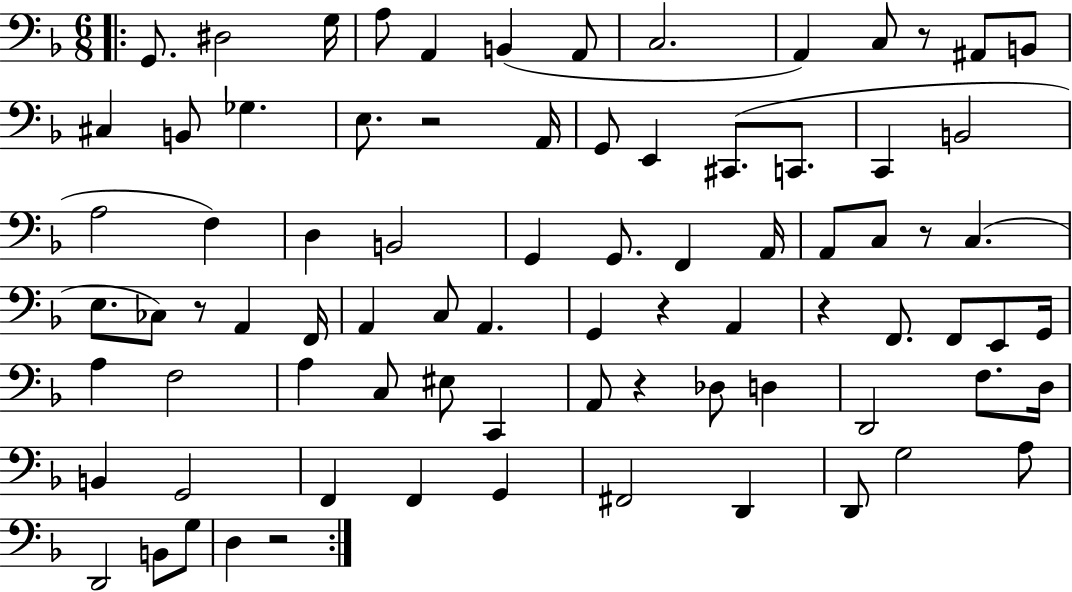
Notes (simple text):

G2/e. D#3/h G3/s A3/e A2/q B2/q A2/e C3/h. A2/q C3/e R/e A#2/e B2/e C#3/q B2/e Gb3/q. E3/e. R/h A2/s G2/e E2/q C#2/e. C2/e. C2/q B2/h A3/h F3/q D3/q B2/h G2/q G2/e. F2/q A2/s A2/e C3/e R/e C3/q. E3/e. Cb3/e R/e A2/q F2/s A2/q C3/e A2/q. G2/q R/q A2/q R/q F2/e. F2/e E2/e G2/s A3/q F3/h A3/q C3/e E#3/e C2/q A2/e R/q Db3/e D3/q D2/h F3/e. D3/s B2/q G2/h F2/q F2/q G2/q F#2/h D2/q D2/e G3/h A3/e D2/h B2/e G3/e D3/q R/h